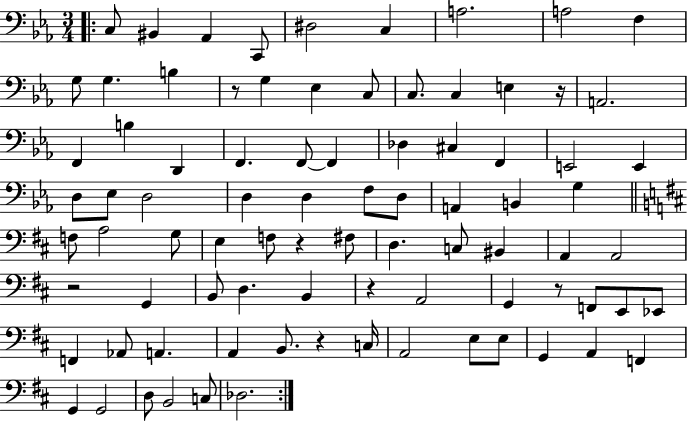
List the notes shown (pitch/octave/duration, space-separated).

C3/e B#2/q Ab2/q C2/e D#3/h C3/q A3/h. A3/h F3/q G3/e G3/q. B3/q R/e G3/q Eb3/q C3/e C3/e. C3/q E3/q R/s A2/h. F2/q B3/q D2/q F2/q. F2/e F2/q Db3/q C#3/q F2/q E2/h E2/q D3/e Eb3/e D3/h D3/q D3/q F3/e D3/e A2/q B2/q G3/q F3/e A3/h G3/e E3/q F3/e R/q F#3/e D3/q. C3/e B#2/q A2/q A2/h R/h G2/q B2/e D3/q. B2/q R/q A2/h G2/q R/e F2/e E2/e Eb2/e F2/q Ab2/e A2/q. A2/q B2/e. R/q C3/s A2/h E3/e E3/e G2/q A2/q F2/q G2/q G2/h D3/e B2/h C3/e Db3/h.